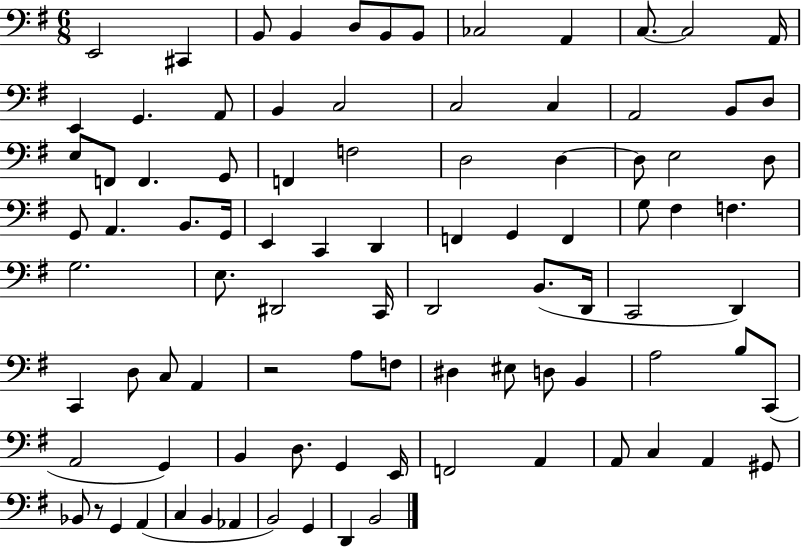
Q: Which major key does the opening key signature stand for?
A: G major